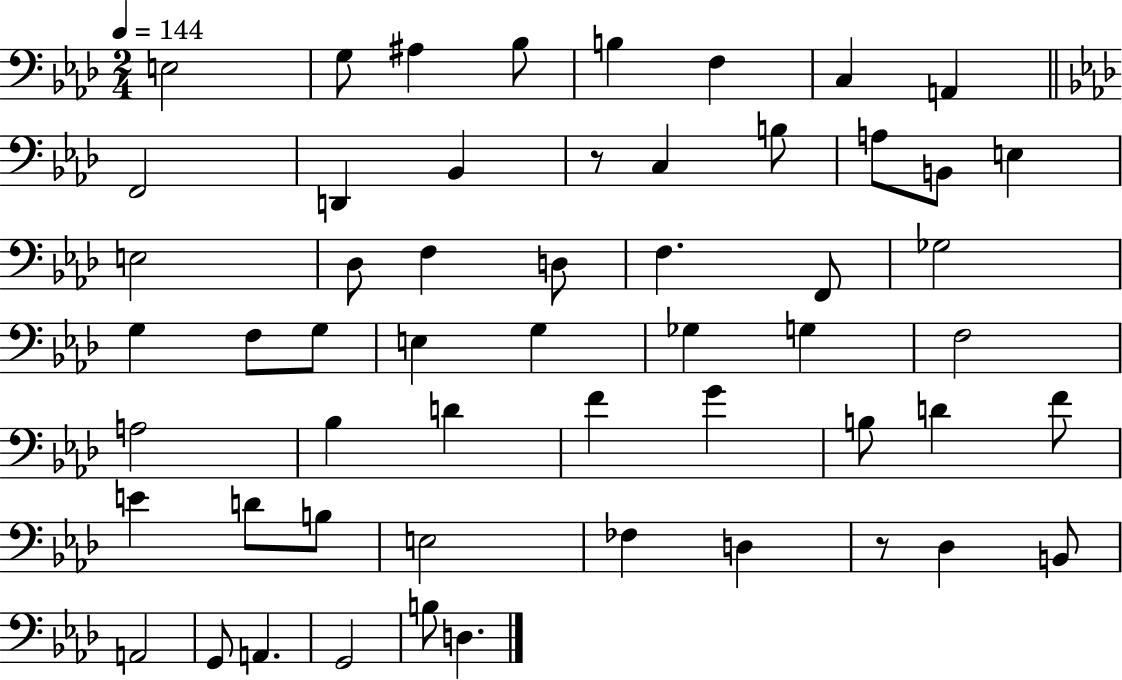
{
  \clef bass
  \numericTimeSignature
  \time 2/4
  \key aes \major
  \tempo 4 = 144
  e2 | g8 ais4 bes8 | b4 f4 | c4 a,4 | \break \bar "||" \break \key f \minor f,2 | d,4 bes,4 | r8 c4 b8 | a8 b,8 e4 | \break e2 | des8 f4 d8 | f4. f,8 | ges2 | \break g4 f8 g8 | e4 g4 | ges4 g4 | f2 | \break a2 | bes4 d'4 | f'4 g'4 | b8 d'4 f'8 | \break e'4 d'8 b8 | e2 | fes4 d4 | r8 des4 b,8 | \break a,2 | g,8 a,4. | g,2 | b8 d4. | \break \bar "|."
}